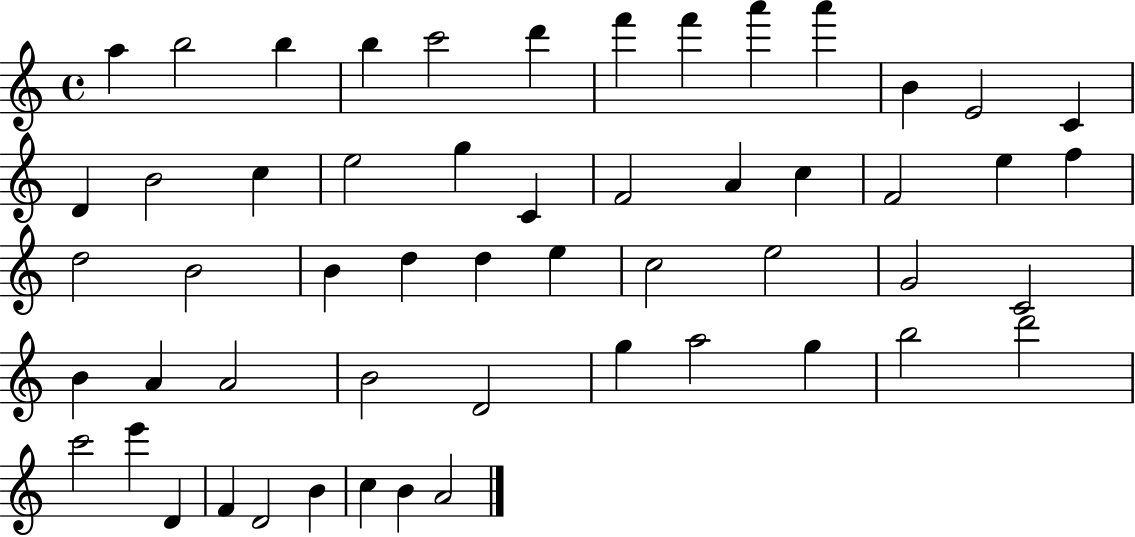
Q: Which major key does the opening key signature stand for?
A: C major